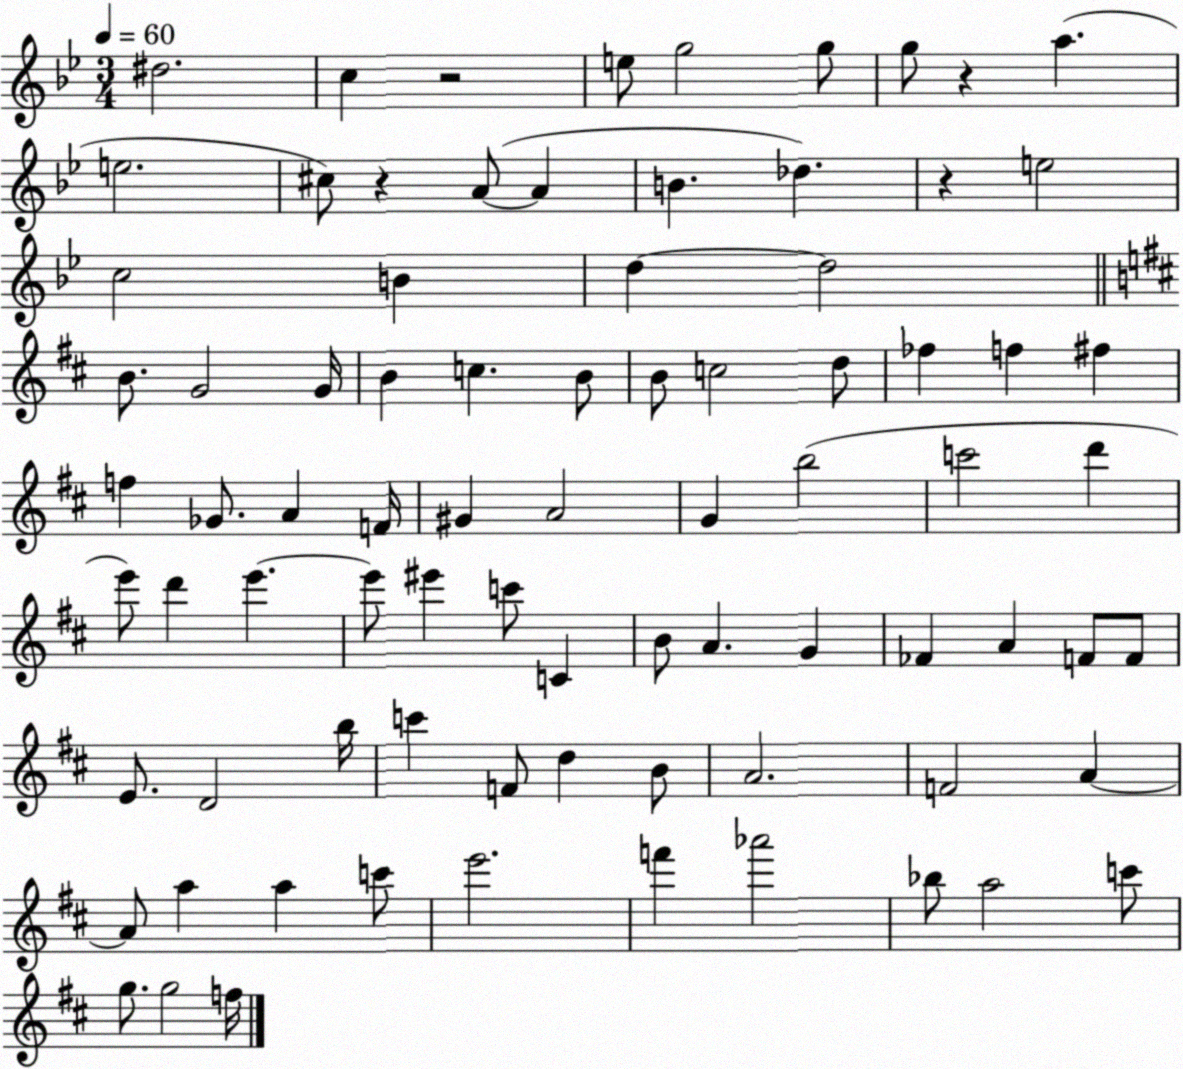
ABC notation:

X:1
T:
M:3/4
L:1/8
Q:1/4=60
K:Bb
^d6 | c2 z4 | =e g4 g | g z2 (a3 |
=e6 | ^c) z2 (A- A2 | =B3 _d3) | z2 =e4 |
c4 =B2 | d2- d4 ||
K:D
B3/2 G4 G/2 | B2 =c3 B | B =c4 d | _f2 =f2 ^f2 |
=f2 _G3/2 A2 =F/2 | ^G2 A4 | G2 (b4 | =c'4 d'2 |
e') d'2 e'3- | e' ^e'2 =c' =C2 | B A3 G2 | _F2 A2 =F =F |
E3/2 D4 b/2 | =c'2 =F d2 B | A6 | =F4 A2- |
A a2 a2 =c' | e'6 | =f'2 _a'4 | _b a4 =c' |
g3/2 g4 =f/2 |]